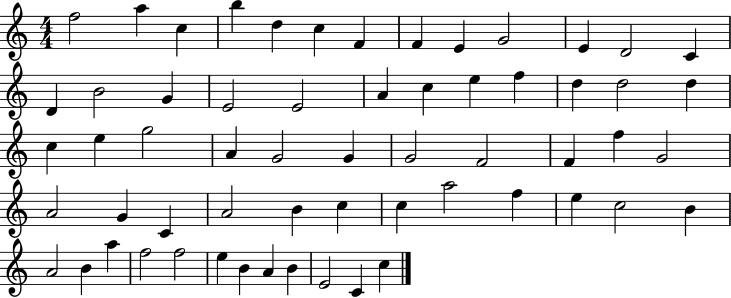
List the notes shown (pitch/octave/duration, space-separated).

F5/h A5/q C5/q B5/q D5/q C5/q F4/q F4/q E4/q G4/h E4/q D4/h C4/q D4/q B4/h G4/q E4/h E4/h A4/q C5/q E5/q F5/q D5/q D5/h D5/q C5/q E5/q G5/h A4/q G4/h G4/q G4/h F4/h F4/q F5/q G4/h A4/h G4/q C4/q A4/h B4/q C5/q C5/q A5/h F5/q E5/q C5/h B4/q A4/h B4/q A5/q F5/h F5/h E5/q B4/q A4/q B4/q E4/h C4/q C5/q